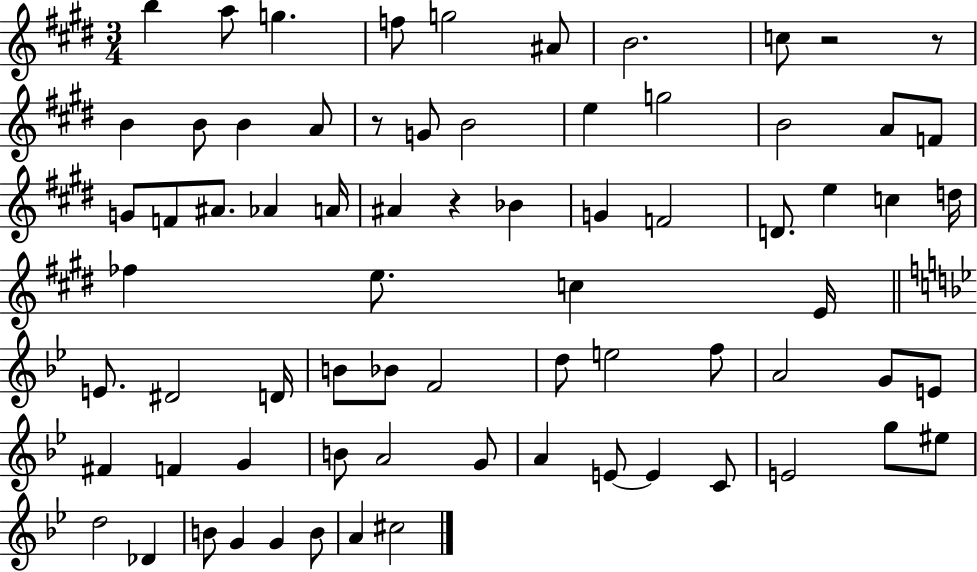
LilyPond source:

{
  \clef treble
  \numericTimeSignature
  \time 3/4
  \key e \major
  b''4 a''8 g''4. | f''8 g''2 ais'8 | b'2. | c''8 r2 r8 | \break b'4 b'8 b'4 a'8 | r8 g'8 b'2 | e''4 g''2 | b'2 a'8 f'8 | \break g'8 f'8 ais'8. aes'4 a'16 | ais'4 r4 bes'4 | g'4 f'2 | d'8. e''4 c''4 d''16 | \break fes''4 e''8. c''4 e'16 | \bar "||" \break \key bes \major e'8. dis'2 d'16 | b'8 bes'8 f'2 | d''8 e''2 f''8 | a'2 g'8 e'8 | \break fis'4 f'4 g'4 | b'8 a'2 g'8 | a'4 e'8~ e'4 c'8 | e'2 g''8 eis''8 | \break d''2 des'4 | b'8 g'4 g'4 b'8 | a'4 cis''2 | \bar "|."
}